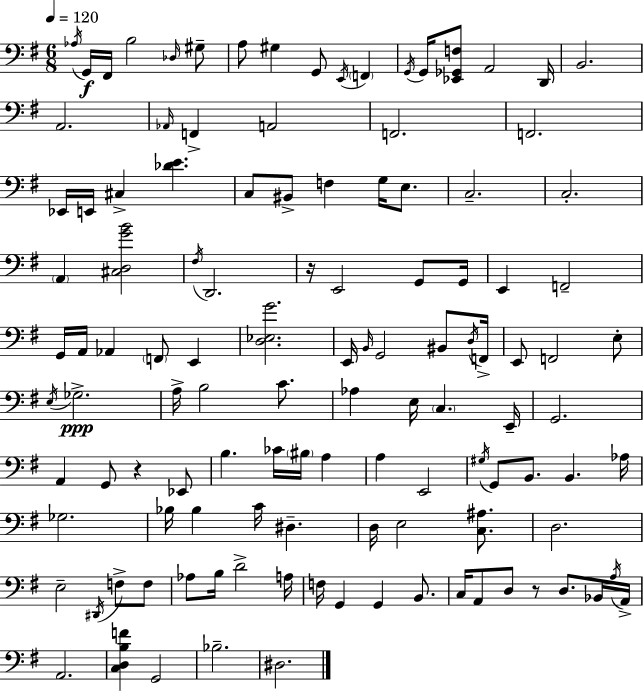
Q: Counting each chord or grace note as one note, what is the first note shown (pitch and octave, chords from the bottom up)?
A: Ab3